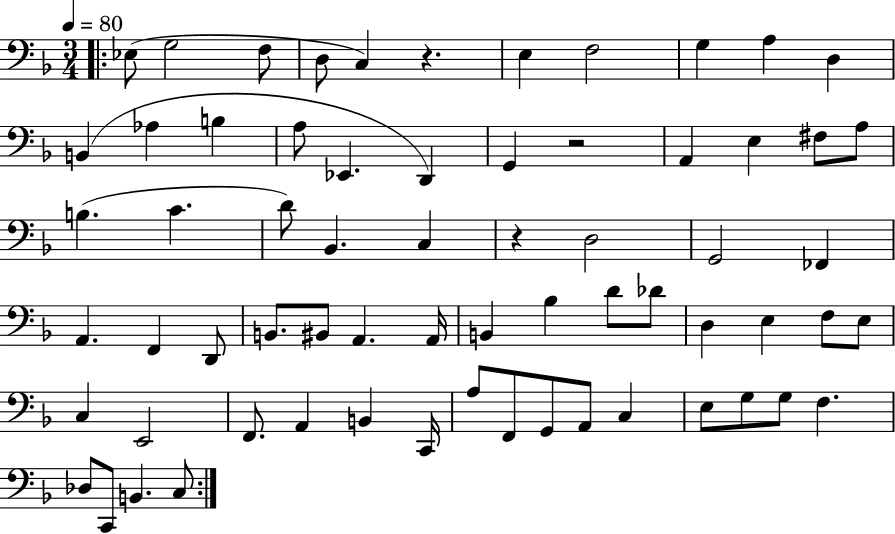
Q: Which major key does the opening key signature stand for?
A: F major